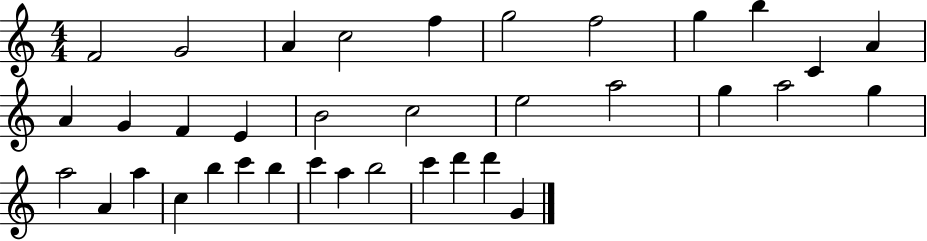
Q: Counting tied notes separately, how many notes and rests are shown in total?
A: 36